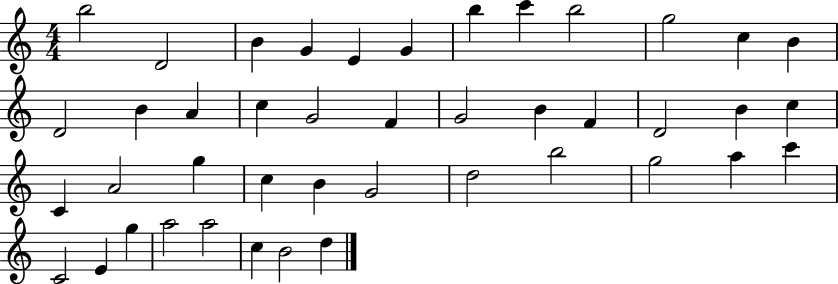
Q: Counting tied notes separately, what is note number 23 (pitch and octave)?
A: B4